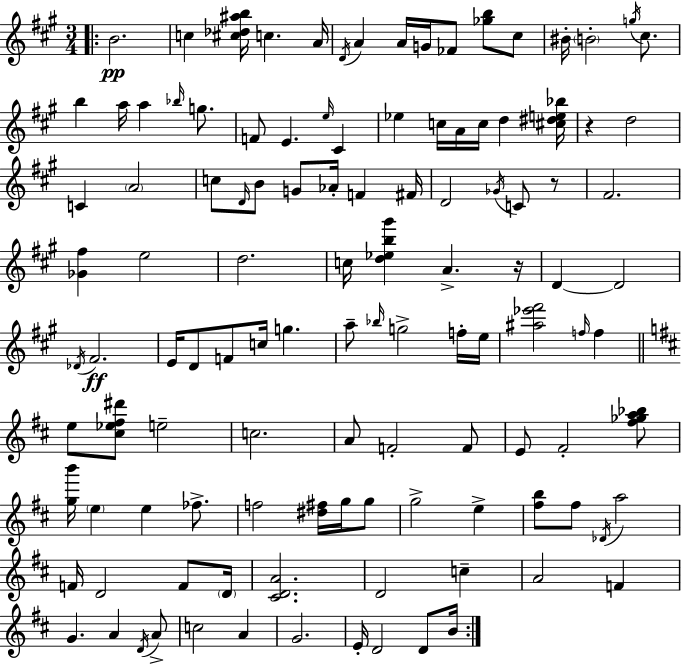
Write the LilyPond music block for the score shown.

{
  \clef treble
  \numericTimeSignature
  \time 3/4
  \key a \major
  \repeat volta 2 { \bar ".|:" b'2.\pp | c''4 <cis'' des'' ais'' b''>16 c''4. a'16 | \acciaccatura { d'16 } a'4 a'16 g'16 fes'8 <ges'' b''>8 cis''8 | bis'16-. \parenthesize b'2-. \acciaccatura { g''16 } cis''8. | \break b''4 a''16 a''4 \grace { bes''16 } g''8. | f'8 e'4. \grace { e''16 } cis'4 | ees''4 c''16 a'16 c''16 d''4 <cis'' dis'' e'' bes''>16 | r4 d''2 | \break c'4 \parenthesize a'2 | c''8 \grace { d'16 } b'8 g'8 aes'16-. f'4 fis'16 | d'2 \acciaccatura { ges'16 } c'8 r8 | fis'2. | \break <ges' fis''>4 e''2 | d''2. | c''16 <d'' ees'' b'' gis'''>4 a'4.-> r16 | d'4~ d'2 | \break \acciaccatura { des'16 } fis'2.\ff | e'16 d'8 f'8 c''16 g''4. | a''8-- \grace { bes''16 } g''2-> f''16-. e''16 | <ais'' ees''' fis'''>2 \grace { f''16 } f''4 | \break \bar "||" \break \key d \major e''8 <cis'' ees'' fis'' dis'''>8 e''2-- | c''2. | a'8 f'2-. f'8 | e'8 fis'2-. <fis'' ges'' a'' bes''>8 | \break <g'' b'''>16 \parenthesize e''4 e''4 fes''8.-> | f''2 <dis'' fis''>16 g''16 g''8 | g''2-> e''4-> | <fis'' b''>8 fis''8 \acciaccatura { des'16 } a''2 | \break f'16 d'2 f'8 \parenthesize d'16 | <cis' d' a'>2. | d'2 c''4-- | a'2 f'4 | \break g'4. a'4 \acciaccatura { d'16 } a'8-> | c''2 a'4 | g'2. | e'16-. d'2 d'8 b'16 | \break }
}